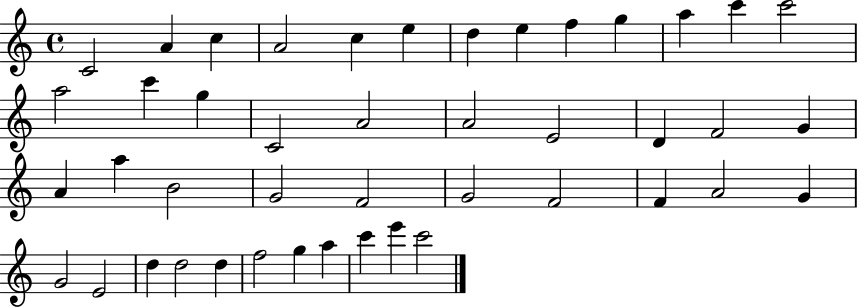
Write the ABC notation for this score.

X:1
T:
M:C
L:1/8
K:C
C4 A2 c2 | A4 c2 e2 | d2 e2 f2 g2 | a2 c'2 c'4 |
a4 c'2 g2 | C4 A4 | A4 E4 | D2 F4 G2 |
A2 a2 B4 | G4 F4 | G4 F4 | F2 A4 G2 |
G4 E4 | d2 d4 d2 | f4 g2 a2 | c'2 e'2 c'4 |]